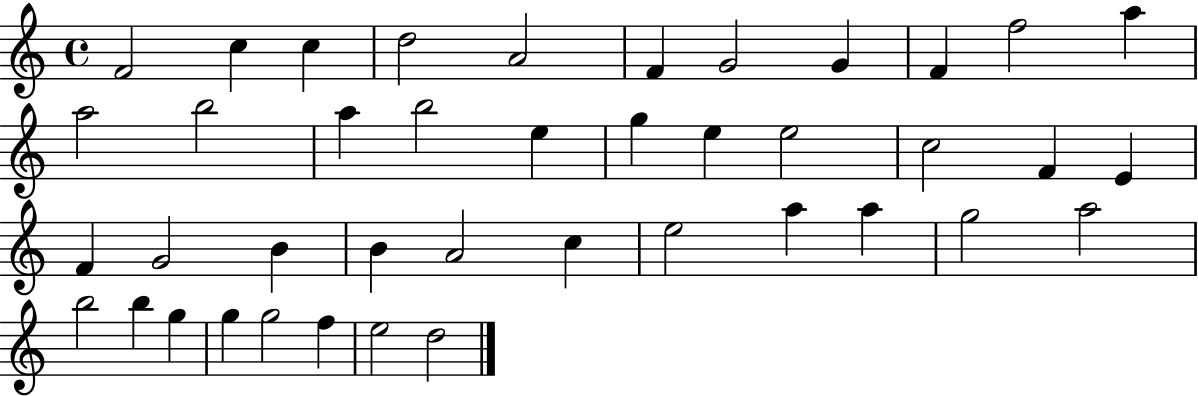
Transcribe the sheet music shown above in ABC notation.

X:1
T:
M:C
L:1/8
K:C
F4 c2 c2 | d4 A4 | F2 G4 G2 | F2 f4 a2 |
a4 b4 | a2 b4 e2 | g2 e2 e4 | c4 F2 E2 |
F2 G4 B2 | B2 A4 c2 | e4 a2 a2 | g4 a4 |
b4 b2 g2 | g2 g4 f2 | e4 d4 |]